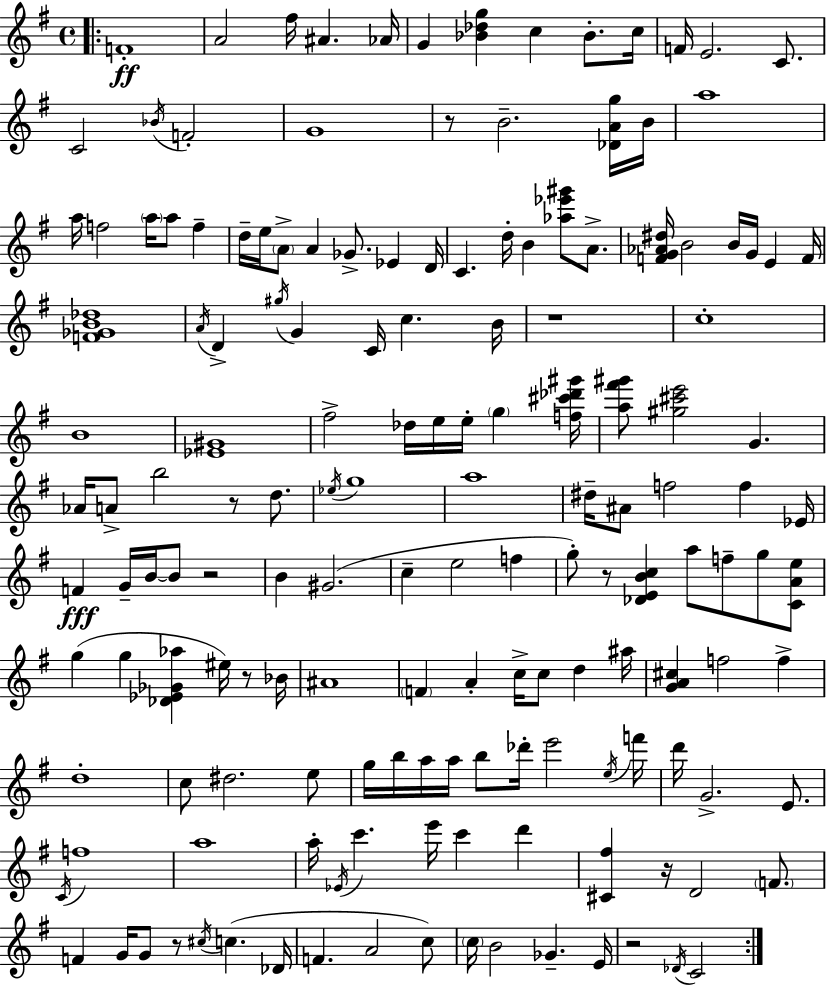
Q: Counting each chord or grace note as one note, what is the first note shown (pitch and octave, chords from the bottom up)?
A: F4